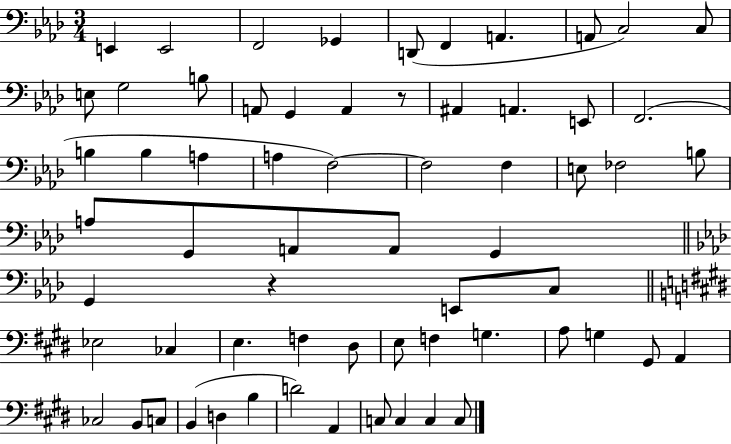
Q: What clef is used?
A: bass